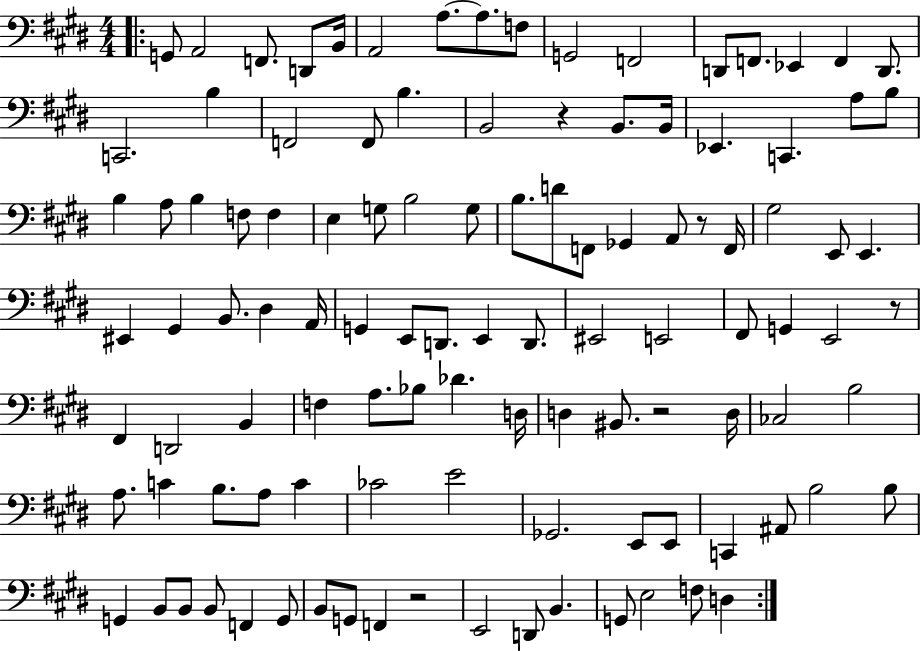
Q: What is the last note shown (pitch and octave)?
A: D3